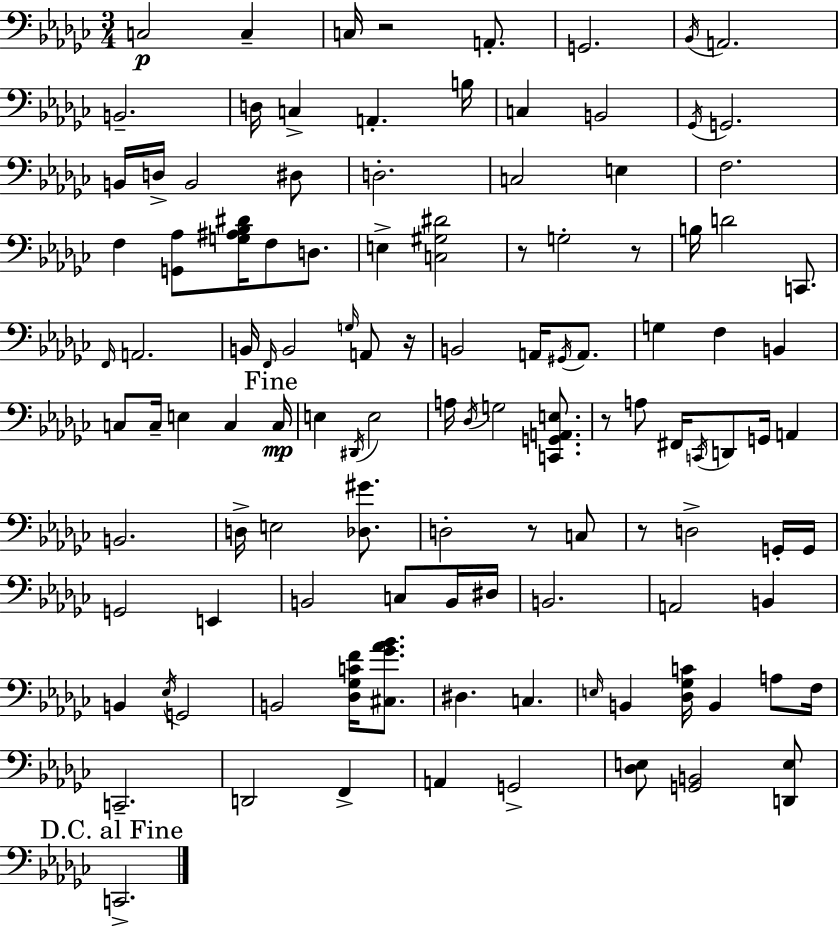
X:1
T:
M:3/4
L:1/8
K:Ebm clef=bass
!p!=C,4 !tenuto!=C,2 | =C,/2 z4 .=A,,3/2 | =G,,6 | {/B,,/2} =A,,6 |
!tenuto!=B,,6 | =D,/2 !accent!=C,2 .=A,,3 =B,/2 | =C,2 =B,,4 | {/G,,/2} =G,,6 |
=B,,/2 !accent!=D,/2 =B,,4 ^D, | .=D,6 | =C,4 =E,2 | F,6 |
F,2 [=G,,A,] [=G,^A,B,^D]/2 F, =D,3/2 | !accent!=E,2 [=C,^G,^D]4 | z .=G,4 z | =B,/2 =D4 =C,,3/2 |
{F,,/2} =A,,6 | =B,,/2 {F,,/2} =B,,4 {=G,/2} =A,, z/2 | =B,,4 =A,,/2 {/^G,,/2} =A,,3/2 | =G,2 F,2 =B,,2 |
=C, !tenuto!=C,/2 =E,2 =C,2 !mp!=C,/2 "^Fine"| =E,2 {/^D,,/2} =E,4 | =A,/2 {/D,/2} =G,4 [=C,,=G,,=A,,=E,]3/2 | z =A, ^F,,/2 {/=C,,/2} =D,, =G,,/2 =A,,2 |
=B,,6 | !accent!=D,/2 =E,4 [_D,^G]3/2 | .=D,4 z =C, | z !accent!=D,4 .=G,,/2 =G,,/2 |
=G,,4 =E,,2 | =B,,4 =C, =B,,/2 ^D,/2 | =B,,6 | =A,,4 =B,,2 |
=B,,2 {/E,/2} =G,,4 | =B,,4 [D,G,=CF]/2 [^C,GA_B]3/2 | ^D,3 =C,3 | {=E,/2} =B,,2 [D,G,=C]/2 =B,,2 =A, F,/2 |
!tenuto!=C,,6 | =D,,4 !accent!F,,2 | =A,,2 !accent!=G,,4 | [D,=E,] [=G,,=B,,]4 [=D,,=E,] |
!accent!=C,,6 "^D.C. al Fine"|]